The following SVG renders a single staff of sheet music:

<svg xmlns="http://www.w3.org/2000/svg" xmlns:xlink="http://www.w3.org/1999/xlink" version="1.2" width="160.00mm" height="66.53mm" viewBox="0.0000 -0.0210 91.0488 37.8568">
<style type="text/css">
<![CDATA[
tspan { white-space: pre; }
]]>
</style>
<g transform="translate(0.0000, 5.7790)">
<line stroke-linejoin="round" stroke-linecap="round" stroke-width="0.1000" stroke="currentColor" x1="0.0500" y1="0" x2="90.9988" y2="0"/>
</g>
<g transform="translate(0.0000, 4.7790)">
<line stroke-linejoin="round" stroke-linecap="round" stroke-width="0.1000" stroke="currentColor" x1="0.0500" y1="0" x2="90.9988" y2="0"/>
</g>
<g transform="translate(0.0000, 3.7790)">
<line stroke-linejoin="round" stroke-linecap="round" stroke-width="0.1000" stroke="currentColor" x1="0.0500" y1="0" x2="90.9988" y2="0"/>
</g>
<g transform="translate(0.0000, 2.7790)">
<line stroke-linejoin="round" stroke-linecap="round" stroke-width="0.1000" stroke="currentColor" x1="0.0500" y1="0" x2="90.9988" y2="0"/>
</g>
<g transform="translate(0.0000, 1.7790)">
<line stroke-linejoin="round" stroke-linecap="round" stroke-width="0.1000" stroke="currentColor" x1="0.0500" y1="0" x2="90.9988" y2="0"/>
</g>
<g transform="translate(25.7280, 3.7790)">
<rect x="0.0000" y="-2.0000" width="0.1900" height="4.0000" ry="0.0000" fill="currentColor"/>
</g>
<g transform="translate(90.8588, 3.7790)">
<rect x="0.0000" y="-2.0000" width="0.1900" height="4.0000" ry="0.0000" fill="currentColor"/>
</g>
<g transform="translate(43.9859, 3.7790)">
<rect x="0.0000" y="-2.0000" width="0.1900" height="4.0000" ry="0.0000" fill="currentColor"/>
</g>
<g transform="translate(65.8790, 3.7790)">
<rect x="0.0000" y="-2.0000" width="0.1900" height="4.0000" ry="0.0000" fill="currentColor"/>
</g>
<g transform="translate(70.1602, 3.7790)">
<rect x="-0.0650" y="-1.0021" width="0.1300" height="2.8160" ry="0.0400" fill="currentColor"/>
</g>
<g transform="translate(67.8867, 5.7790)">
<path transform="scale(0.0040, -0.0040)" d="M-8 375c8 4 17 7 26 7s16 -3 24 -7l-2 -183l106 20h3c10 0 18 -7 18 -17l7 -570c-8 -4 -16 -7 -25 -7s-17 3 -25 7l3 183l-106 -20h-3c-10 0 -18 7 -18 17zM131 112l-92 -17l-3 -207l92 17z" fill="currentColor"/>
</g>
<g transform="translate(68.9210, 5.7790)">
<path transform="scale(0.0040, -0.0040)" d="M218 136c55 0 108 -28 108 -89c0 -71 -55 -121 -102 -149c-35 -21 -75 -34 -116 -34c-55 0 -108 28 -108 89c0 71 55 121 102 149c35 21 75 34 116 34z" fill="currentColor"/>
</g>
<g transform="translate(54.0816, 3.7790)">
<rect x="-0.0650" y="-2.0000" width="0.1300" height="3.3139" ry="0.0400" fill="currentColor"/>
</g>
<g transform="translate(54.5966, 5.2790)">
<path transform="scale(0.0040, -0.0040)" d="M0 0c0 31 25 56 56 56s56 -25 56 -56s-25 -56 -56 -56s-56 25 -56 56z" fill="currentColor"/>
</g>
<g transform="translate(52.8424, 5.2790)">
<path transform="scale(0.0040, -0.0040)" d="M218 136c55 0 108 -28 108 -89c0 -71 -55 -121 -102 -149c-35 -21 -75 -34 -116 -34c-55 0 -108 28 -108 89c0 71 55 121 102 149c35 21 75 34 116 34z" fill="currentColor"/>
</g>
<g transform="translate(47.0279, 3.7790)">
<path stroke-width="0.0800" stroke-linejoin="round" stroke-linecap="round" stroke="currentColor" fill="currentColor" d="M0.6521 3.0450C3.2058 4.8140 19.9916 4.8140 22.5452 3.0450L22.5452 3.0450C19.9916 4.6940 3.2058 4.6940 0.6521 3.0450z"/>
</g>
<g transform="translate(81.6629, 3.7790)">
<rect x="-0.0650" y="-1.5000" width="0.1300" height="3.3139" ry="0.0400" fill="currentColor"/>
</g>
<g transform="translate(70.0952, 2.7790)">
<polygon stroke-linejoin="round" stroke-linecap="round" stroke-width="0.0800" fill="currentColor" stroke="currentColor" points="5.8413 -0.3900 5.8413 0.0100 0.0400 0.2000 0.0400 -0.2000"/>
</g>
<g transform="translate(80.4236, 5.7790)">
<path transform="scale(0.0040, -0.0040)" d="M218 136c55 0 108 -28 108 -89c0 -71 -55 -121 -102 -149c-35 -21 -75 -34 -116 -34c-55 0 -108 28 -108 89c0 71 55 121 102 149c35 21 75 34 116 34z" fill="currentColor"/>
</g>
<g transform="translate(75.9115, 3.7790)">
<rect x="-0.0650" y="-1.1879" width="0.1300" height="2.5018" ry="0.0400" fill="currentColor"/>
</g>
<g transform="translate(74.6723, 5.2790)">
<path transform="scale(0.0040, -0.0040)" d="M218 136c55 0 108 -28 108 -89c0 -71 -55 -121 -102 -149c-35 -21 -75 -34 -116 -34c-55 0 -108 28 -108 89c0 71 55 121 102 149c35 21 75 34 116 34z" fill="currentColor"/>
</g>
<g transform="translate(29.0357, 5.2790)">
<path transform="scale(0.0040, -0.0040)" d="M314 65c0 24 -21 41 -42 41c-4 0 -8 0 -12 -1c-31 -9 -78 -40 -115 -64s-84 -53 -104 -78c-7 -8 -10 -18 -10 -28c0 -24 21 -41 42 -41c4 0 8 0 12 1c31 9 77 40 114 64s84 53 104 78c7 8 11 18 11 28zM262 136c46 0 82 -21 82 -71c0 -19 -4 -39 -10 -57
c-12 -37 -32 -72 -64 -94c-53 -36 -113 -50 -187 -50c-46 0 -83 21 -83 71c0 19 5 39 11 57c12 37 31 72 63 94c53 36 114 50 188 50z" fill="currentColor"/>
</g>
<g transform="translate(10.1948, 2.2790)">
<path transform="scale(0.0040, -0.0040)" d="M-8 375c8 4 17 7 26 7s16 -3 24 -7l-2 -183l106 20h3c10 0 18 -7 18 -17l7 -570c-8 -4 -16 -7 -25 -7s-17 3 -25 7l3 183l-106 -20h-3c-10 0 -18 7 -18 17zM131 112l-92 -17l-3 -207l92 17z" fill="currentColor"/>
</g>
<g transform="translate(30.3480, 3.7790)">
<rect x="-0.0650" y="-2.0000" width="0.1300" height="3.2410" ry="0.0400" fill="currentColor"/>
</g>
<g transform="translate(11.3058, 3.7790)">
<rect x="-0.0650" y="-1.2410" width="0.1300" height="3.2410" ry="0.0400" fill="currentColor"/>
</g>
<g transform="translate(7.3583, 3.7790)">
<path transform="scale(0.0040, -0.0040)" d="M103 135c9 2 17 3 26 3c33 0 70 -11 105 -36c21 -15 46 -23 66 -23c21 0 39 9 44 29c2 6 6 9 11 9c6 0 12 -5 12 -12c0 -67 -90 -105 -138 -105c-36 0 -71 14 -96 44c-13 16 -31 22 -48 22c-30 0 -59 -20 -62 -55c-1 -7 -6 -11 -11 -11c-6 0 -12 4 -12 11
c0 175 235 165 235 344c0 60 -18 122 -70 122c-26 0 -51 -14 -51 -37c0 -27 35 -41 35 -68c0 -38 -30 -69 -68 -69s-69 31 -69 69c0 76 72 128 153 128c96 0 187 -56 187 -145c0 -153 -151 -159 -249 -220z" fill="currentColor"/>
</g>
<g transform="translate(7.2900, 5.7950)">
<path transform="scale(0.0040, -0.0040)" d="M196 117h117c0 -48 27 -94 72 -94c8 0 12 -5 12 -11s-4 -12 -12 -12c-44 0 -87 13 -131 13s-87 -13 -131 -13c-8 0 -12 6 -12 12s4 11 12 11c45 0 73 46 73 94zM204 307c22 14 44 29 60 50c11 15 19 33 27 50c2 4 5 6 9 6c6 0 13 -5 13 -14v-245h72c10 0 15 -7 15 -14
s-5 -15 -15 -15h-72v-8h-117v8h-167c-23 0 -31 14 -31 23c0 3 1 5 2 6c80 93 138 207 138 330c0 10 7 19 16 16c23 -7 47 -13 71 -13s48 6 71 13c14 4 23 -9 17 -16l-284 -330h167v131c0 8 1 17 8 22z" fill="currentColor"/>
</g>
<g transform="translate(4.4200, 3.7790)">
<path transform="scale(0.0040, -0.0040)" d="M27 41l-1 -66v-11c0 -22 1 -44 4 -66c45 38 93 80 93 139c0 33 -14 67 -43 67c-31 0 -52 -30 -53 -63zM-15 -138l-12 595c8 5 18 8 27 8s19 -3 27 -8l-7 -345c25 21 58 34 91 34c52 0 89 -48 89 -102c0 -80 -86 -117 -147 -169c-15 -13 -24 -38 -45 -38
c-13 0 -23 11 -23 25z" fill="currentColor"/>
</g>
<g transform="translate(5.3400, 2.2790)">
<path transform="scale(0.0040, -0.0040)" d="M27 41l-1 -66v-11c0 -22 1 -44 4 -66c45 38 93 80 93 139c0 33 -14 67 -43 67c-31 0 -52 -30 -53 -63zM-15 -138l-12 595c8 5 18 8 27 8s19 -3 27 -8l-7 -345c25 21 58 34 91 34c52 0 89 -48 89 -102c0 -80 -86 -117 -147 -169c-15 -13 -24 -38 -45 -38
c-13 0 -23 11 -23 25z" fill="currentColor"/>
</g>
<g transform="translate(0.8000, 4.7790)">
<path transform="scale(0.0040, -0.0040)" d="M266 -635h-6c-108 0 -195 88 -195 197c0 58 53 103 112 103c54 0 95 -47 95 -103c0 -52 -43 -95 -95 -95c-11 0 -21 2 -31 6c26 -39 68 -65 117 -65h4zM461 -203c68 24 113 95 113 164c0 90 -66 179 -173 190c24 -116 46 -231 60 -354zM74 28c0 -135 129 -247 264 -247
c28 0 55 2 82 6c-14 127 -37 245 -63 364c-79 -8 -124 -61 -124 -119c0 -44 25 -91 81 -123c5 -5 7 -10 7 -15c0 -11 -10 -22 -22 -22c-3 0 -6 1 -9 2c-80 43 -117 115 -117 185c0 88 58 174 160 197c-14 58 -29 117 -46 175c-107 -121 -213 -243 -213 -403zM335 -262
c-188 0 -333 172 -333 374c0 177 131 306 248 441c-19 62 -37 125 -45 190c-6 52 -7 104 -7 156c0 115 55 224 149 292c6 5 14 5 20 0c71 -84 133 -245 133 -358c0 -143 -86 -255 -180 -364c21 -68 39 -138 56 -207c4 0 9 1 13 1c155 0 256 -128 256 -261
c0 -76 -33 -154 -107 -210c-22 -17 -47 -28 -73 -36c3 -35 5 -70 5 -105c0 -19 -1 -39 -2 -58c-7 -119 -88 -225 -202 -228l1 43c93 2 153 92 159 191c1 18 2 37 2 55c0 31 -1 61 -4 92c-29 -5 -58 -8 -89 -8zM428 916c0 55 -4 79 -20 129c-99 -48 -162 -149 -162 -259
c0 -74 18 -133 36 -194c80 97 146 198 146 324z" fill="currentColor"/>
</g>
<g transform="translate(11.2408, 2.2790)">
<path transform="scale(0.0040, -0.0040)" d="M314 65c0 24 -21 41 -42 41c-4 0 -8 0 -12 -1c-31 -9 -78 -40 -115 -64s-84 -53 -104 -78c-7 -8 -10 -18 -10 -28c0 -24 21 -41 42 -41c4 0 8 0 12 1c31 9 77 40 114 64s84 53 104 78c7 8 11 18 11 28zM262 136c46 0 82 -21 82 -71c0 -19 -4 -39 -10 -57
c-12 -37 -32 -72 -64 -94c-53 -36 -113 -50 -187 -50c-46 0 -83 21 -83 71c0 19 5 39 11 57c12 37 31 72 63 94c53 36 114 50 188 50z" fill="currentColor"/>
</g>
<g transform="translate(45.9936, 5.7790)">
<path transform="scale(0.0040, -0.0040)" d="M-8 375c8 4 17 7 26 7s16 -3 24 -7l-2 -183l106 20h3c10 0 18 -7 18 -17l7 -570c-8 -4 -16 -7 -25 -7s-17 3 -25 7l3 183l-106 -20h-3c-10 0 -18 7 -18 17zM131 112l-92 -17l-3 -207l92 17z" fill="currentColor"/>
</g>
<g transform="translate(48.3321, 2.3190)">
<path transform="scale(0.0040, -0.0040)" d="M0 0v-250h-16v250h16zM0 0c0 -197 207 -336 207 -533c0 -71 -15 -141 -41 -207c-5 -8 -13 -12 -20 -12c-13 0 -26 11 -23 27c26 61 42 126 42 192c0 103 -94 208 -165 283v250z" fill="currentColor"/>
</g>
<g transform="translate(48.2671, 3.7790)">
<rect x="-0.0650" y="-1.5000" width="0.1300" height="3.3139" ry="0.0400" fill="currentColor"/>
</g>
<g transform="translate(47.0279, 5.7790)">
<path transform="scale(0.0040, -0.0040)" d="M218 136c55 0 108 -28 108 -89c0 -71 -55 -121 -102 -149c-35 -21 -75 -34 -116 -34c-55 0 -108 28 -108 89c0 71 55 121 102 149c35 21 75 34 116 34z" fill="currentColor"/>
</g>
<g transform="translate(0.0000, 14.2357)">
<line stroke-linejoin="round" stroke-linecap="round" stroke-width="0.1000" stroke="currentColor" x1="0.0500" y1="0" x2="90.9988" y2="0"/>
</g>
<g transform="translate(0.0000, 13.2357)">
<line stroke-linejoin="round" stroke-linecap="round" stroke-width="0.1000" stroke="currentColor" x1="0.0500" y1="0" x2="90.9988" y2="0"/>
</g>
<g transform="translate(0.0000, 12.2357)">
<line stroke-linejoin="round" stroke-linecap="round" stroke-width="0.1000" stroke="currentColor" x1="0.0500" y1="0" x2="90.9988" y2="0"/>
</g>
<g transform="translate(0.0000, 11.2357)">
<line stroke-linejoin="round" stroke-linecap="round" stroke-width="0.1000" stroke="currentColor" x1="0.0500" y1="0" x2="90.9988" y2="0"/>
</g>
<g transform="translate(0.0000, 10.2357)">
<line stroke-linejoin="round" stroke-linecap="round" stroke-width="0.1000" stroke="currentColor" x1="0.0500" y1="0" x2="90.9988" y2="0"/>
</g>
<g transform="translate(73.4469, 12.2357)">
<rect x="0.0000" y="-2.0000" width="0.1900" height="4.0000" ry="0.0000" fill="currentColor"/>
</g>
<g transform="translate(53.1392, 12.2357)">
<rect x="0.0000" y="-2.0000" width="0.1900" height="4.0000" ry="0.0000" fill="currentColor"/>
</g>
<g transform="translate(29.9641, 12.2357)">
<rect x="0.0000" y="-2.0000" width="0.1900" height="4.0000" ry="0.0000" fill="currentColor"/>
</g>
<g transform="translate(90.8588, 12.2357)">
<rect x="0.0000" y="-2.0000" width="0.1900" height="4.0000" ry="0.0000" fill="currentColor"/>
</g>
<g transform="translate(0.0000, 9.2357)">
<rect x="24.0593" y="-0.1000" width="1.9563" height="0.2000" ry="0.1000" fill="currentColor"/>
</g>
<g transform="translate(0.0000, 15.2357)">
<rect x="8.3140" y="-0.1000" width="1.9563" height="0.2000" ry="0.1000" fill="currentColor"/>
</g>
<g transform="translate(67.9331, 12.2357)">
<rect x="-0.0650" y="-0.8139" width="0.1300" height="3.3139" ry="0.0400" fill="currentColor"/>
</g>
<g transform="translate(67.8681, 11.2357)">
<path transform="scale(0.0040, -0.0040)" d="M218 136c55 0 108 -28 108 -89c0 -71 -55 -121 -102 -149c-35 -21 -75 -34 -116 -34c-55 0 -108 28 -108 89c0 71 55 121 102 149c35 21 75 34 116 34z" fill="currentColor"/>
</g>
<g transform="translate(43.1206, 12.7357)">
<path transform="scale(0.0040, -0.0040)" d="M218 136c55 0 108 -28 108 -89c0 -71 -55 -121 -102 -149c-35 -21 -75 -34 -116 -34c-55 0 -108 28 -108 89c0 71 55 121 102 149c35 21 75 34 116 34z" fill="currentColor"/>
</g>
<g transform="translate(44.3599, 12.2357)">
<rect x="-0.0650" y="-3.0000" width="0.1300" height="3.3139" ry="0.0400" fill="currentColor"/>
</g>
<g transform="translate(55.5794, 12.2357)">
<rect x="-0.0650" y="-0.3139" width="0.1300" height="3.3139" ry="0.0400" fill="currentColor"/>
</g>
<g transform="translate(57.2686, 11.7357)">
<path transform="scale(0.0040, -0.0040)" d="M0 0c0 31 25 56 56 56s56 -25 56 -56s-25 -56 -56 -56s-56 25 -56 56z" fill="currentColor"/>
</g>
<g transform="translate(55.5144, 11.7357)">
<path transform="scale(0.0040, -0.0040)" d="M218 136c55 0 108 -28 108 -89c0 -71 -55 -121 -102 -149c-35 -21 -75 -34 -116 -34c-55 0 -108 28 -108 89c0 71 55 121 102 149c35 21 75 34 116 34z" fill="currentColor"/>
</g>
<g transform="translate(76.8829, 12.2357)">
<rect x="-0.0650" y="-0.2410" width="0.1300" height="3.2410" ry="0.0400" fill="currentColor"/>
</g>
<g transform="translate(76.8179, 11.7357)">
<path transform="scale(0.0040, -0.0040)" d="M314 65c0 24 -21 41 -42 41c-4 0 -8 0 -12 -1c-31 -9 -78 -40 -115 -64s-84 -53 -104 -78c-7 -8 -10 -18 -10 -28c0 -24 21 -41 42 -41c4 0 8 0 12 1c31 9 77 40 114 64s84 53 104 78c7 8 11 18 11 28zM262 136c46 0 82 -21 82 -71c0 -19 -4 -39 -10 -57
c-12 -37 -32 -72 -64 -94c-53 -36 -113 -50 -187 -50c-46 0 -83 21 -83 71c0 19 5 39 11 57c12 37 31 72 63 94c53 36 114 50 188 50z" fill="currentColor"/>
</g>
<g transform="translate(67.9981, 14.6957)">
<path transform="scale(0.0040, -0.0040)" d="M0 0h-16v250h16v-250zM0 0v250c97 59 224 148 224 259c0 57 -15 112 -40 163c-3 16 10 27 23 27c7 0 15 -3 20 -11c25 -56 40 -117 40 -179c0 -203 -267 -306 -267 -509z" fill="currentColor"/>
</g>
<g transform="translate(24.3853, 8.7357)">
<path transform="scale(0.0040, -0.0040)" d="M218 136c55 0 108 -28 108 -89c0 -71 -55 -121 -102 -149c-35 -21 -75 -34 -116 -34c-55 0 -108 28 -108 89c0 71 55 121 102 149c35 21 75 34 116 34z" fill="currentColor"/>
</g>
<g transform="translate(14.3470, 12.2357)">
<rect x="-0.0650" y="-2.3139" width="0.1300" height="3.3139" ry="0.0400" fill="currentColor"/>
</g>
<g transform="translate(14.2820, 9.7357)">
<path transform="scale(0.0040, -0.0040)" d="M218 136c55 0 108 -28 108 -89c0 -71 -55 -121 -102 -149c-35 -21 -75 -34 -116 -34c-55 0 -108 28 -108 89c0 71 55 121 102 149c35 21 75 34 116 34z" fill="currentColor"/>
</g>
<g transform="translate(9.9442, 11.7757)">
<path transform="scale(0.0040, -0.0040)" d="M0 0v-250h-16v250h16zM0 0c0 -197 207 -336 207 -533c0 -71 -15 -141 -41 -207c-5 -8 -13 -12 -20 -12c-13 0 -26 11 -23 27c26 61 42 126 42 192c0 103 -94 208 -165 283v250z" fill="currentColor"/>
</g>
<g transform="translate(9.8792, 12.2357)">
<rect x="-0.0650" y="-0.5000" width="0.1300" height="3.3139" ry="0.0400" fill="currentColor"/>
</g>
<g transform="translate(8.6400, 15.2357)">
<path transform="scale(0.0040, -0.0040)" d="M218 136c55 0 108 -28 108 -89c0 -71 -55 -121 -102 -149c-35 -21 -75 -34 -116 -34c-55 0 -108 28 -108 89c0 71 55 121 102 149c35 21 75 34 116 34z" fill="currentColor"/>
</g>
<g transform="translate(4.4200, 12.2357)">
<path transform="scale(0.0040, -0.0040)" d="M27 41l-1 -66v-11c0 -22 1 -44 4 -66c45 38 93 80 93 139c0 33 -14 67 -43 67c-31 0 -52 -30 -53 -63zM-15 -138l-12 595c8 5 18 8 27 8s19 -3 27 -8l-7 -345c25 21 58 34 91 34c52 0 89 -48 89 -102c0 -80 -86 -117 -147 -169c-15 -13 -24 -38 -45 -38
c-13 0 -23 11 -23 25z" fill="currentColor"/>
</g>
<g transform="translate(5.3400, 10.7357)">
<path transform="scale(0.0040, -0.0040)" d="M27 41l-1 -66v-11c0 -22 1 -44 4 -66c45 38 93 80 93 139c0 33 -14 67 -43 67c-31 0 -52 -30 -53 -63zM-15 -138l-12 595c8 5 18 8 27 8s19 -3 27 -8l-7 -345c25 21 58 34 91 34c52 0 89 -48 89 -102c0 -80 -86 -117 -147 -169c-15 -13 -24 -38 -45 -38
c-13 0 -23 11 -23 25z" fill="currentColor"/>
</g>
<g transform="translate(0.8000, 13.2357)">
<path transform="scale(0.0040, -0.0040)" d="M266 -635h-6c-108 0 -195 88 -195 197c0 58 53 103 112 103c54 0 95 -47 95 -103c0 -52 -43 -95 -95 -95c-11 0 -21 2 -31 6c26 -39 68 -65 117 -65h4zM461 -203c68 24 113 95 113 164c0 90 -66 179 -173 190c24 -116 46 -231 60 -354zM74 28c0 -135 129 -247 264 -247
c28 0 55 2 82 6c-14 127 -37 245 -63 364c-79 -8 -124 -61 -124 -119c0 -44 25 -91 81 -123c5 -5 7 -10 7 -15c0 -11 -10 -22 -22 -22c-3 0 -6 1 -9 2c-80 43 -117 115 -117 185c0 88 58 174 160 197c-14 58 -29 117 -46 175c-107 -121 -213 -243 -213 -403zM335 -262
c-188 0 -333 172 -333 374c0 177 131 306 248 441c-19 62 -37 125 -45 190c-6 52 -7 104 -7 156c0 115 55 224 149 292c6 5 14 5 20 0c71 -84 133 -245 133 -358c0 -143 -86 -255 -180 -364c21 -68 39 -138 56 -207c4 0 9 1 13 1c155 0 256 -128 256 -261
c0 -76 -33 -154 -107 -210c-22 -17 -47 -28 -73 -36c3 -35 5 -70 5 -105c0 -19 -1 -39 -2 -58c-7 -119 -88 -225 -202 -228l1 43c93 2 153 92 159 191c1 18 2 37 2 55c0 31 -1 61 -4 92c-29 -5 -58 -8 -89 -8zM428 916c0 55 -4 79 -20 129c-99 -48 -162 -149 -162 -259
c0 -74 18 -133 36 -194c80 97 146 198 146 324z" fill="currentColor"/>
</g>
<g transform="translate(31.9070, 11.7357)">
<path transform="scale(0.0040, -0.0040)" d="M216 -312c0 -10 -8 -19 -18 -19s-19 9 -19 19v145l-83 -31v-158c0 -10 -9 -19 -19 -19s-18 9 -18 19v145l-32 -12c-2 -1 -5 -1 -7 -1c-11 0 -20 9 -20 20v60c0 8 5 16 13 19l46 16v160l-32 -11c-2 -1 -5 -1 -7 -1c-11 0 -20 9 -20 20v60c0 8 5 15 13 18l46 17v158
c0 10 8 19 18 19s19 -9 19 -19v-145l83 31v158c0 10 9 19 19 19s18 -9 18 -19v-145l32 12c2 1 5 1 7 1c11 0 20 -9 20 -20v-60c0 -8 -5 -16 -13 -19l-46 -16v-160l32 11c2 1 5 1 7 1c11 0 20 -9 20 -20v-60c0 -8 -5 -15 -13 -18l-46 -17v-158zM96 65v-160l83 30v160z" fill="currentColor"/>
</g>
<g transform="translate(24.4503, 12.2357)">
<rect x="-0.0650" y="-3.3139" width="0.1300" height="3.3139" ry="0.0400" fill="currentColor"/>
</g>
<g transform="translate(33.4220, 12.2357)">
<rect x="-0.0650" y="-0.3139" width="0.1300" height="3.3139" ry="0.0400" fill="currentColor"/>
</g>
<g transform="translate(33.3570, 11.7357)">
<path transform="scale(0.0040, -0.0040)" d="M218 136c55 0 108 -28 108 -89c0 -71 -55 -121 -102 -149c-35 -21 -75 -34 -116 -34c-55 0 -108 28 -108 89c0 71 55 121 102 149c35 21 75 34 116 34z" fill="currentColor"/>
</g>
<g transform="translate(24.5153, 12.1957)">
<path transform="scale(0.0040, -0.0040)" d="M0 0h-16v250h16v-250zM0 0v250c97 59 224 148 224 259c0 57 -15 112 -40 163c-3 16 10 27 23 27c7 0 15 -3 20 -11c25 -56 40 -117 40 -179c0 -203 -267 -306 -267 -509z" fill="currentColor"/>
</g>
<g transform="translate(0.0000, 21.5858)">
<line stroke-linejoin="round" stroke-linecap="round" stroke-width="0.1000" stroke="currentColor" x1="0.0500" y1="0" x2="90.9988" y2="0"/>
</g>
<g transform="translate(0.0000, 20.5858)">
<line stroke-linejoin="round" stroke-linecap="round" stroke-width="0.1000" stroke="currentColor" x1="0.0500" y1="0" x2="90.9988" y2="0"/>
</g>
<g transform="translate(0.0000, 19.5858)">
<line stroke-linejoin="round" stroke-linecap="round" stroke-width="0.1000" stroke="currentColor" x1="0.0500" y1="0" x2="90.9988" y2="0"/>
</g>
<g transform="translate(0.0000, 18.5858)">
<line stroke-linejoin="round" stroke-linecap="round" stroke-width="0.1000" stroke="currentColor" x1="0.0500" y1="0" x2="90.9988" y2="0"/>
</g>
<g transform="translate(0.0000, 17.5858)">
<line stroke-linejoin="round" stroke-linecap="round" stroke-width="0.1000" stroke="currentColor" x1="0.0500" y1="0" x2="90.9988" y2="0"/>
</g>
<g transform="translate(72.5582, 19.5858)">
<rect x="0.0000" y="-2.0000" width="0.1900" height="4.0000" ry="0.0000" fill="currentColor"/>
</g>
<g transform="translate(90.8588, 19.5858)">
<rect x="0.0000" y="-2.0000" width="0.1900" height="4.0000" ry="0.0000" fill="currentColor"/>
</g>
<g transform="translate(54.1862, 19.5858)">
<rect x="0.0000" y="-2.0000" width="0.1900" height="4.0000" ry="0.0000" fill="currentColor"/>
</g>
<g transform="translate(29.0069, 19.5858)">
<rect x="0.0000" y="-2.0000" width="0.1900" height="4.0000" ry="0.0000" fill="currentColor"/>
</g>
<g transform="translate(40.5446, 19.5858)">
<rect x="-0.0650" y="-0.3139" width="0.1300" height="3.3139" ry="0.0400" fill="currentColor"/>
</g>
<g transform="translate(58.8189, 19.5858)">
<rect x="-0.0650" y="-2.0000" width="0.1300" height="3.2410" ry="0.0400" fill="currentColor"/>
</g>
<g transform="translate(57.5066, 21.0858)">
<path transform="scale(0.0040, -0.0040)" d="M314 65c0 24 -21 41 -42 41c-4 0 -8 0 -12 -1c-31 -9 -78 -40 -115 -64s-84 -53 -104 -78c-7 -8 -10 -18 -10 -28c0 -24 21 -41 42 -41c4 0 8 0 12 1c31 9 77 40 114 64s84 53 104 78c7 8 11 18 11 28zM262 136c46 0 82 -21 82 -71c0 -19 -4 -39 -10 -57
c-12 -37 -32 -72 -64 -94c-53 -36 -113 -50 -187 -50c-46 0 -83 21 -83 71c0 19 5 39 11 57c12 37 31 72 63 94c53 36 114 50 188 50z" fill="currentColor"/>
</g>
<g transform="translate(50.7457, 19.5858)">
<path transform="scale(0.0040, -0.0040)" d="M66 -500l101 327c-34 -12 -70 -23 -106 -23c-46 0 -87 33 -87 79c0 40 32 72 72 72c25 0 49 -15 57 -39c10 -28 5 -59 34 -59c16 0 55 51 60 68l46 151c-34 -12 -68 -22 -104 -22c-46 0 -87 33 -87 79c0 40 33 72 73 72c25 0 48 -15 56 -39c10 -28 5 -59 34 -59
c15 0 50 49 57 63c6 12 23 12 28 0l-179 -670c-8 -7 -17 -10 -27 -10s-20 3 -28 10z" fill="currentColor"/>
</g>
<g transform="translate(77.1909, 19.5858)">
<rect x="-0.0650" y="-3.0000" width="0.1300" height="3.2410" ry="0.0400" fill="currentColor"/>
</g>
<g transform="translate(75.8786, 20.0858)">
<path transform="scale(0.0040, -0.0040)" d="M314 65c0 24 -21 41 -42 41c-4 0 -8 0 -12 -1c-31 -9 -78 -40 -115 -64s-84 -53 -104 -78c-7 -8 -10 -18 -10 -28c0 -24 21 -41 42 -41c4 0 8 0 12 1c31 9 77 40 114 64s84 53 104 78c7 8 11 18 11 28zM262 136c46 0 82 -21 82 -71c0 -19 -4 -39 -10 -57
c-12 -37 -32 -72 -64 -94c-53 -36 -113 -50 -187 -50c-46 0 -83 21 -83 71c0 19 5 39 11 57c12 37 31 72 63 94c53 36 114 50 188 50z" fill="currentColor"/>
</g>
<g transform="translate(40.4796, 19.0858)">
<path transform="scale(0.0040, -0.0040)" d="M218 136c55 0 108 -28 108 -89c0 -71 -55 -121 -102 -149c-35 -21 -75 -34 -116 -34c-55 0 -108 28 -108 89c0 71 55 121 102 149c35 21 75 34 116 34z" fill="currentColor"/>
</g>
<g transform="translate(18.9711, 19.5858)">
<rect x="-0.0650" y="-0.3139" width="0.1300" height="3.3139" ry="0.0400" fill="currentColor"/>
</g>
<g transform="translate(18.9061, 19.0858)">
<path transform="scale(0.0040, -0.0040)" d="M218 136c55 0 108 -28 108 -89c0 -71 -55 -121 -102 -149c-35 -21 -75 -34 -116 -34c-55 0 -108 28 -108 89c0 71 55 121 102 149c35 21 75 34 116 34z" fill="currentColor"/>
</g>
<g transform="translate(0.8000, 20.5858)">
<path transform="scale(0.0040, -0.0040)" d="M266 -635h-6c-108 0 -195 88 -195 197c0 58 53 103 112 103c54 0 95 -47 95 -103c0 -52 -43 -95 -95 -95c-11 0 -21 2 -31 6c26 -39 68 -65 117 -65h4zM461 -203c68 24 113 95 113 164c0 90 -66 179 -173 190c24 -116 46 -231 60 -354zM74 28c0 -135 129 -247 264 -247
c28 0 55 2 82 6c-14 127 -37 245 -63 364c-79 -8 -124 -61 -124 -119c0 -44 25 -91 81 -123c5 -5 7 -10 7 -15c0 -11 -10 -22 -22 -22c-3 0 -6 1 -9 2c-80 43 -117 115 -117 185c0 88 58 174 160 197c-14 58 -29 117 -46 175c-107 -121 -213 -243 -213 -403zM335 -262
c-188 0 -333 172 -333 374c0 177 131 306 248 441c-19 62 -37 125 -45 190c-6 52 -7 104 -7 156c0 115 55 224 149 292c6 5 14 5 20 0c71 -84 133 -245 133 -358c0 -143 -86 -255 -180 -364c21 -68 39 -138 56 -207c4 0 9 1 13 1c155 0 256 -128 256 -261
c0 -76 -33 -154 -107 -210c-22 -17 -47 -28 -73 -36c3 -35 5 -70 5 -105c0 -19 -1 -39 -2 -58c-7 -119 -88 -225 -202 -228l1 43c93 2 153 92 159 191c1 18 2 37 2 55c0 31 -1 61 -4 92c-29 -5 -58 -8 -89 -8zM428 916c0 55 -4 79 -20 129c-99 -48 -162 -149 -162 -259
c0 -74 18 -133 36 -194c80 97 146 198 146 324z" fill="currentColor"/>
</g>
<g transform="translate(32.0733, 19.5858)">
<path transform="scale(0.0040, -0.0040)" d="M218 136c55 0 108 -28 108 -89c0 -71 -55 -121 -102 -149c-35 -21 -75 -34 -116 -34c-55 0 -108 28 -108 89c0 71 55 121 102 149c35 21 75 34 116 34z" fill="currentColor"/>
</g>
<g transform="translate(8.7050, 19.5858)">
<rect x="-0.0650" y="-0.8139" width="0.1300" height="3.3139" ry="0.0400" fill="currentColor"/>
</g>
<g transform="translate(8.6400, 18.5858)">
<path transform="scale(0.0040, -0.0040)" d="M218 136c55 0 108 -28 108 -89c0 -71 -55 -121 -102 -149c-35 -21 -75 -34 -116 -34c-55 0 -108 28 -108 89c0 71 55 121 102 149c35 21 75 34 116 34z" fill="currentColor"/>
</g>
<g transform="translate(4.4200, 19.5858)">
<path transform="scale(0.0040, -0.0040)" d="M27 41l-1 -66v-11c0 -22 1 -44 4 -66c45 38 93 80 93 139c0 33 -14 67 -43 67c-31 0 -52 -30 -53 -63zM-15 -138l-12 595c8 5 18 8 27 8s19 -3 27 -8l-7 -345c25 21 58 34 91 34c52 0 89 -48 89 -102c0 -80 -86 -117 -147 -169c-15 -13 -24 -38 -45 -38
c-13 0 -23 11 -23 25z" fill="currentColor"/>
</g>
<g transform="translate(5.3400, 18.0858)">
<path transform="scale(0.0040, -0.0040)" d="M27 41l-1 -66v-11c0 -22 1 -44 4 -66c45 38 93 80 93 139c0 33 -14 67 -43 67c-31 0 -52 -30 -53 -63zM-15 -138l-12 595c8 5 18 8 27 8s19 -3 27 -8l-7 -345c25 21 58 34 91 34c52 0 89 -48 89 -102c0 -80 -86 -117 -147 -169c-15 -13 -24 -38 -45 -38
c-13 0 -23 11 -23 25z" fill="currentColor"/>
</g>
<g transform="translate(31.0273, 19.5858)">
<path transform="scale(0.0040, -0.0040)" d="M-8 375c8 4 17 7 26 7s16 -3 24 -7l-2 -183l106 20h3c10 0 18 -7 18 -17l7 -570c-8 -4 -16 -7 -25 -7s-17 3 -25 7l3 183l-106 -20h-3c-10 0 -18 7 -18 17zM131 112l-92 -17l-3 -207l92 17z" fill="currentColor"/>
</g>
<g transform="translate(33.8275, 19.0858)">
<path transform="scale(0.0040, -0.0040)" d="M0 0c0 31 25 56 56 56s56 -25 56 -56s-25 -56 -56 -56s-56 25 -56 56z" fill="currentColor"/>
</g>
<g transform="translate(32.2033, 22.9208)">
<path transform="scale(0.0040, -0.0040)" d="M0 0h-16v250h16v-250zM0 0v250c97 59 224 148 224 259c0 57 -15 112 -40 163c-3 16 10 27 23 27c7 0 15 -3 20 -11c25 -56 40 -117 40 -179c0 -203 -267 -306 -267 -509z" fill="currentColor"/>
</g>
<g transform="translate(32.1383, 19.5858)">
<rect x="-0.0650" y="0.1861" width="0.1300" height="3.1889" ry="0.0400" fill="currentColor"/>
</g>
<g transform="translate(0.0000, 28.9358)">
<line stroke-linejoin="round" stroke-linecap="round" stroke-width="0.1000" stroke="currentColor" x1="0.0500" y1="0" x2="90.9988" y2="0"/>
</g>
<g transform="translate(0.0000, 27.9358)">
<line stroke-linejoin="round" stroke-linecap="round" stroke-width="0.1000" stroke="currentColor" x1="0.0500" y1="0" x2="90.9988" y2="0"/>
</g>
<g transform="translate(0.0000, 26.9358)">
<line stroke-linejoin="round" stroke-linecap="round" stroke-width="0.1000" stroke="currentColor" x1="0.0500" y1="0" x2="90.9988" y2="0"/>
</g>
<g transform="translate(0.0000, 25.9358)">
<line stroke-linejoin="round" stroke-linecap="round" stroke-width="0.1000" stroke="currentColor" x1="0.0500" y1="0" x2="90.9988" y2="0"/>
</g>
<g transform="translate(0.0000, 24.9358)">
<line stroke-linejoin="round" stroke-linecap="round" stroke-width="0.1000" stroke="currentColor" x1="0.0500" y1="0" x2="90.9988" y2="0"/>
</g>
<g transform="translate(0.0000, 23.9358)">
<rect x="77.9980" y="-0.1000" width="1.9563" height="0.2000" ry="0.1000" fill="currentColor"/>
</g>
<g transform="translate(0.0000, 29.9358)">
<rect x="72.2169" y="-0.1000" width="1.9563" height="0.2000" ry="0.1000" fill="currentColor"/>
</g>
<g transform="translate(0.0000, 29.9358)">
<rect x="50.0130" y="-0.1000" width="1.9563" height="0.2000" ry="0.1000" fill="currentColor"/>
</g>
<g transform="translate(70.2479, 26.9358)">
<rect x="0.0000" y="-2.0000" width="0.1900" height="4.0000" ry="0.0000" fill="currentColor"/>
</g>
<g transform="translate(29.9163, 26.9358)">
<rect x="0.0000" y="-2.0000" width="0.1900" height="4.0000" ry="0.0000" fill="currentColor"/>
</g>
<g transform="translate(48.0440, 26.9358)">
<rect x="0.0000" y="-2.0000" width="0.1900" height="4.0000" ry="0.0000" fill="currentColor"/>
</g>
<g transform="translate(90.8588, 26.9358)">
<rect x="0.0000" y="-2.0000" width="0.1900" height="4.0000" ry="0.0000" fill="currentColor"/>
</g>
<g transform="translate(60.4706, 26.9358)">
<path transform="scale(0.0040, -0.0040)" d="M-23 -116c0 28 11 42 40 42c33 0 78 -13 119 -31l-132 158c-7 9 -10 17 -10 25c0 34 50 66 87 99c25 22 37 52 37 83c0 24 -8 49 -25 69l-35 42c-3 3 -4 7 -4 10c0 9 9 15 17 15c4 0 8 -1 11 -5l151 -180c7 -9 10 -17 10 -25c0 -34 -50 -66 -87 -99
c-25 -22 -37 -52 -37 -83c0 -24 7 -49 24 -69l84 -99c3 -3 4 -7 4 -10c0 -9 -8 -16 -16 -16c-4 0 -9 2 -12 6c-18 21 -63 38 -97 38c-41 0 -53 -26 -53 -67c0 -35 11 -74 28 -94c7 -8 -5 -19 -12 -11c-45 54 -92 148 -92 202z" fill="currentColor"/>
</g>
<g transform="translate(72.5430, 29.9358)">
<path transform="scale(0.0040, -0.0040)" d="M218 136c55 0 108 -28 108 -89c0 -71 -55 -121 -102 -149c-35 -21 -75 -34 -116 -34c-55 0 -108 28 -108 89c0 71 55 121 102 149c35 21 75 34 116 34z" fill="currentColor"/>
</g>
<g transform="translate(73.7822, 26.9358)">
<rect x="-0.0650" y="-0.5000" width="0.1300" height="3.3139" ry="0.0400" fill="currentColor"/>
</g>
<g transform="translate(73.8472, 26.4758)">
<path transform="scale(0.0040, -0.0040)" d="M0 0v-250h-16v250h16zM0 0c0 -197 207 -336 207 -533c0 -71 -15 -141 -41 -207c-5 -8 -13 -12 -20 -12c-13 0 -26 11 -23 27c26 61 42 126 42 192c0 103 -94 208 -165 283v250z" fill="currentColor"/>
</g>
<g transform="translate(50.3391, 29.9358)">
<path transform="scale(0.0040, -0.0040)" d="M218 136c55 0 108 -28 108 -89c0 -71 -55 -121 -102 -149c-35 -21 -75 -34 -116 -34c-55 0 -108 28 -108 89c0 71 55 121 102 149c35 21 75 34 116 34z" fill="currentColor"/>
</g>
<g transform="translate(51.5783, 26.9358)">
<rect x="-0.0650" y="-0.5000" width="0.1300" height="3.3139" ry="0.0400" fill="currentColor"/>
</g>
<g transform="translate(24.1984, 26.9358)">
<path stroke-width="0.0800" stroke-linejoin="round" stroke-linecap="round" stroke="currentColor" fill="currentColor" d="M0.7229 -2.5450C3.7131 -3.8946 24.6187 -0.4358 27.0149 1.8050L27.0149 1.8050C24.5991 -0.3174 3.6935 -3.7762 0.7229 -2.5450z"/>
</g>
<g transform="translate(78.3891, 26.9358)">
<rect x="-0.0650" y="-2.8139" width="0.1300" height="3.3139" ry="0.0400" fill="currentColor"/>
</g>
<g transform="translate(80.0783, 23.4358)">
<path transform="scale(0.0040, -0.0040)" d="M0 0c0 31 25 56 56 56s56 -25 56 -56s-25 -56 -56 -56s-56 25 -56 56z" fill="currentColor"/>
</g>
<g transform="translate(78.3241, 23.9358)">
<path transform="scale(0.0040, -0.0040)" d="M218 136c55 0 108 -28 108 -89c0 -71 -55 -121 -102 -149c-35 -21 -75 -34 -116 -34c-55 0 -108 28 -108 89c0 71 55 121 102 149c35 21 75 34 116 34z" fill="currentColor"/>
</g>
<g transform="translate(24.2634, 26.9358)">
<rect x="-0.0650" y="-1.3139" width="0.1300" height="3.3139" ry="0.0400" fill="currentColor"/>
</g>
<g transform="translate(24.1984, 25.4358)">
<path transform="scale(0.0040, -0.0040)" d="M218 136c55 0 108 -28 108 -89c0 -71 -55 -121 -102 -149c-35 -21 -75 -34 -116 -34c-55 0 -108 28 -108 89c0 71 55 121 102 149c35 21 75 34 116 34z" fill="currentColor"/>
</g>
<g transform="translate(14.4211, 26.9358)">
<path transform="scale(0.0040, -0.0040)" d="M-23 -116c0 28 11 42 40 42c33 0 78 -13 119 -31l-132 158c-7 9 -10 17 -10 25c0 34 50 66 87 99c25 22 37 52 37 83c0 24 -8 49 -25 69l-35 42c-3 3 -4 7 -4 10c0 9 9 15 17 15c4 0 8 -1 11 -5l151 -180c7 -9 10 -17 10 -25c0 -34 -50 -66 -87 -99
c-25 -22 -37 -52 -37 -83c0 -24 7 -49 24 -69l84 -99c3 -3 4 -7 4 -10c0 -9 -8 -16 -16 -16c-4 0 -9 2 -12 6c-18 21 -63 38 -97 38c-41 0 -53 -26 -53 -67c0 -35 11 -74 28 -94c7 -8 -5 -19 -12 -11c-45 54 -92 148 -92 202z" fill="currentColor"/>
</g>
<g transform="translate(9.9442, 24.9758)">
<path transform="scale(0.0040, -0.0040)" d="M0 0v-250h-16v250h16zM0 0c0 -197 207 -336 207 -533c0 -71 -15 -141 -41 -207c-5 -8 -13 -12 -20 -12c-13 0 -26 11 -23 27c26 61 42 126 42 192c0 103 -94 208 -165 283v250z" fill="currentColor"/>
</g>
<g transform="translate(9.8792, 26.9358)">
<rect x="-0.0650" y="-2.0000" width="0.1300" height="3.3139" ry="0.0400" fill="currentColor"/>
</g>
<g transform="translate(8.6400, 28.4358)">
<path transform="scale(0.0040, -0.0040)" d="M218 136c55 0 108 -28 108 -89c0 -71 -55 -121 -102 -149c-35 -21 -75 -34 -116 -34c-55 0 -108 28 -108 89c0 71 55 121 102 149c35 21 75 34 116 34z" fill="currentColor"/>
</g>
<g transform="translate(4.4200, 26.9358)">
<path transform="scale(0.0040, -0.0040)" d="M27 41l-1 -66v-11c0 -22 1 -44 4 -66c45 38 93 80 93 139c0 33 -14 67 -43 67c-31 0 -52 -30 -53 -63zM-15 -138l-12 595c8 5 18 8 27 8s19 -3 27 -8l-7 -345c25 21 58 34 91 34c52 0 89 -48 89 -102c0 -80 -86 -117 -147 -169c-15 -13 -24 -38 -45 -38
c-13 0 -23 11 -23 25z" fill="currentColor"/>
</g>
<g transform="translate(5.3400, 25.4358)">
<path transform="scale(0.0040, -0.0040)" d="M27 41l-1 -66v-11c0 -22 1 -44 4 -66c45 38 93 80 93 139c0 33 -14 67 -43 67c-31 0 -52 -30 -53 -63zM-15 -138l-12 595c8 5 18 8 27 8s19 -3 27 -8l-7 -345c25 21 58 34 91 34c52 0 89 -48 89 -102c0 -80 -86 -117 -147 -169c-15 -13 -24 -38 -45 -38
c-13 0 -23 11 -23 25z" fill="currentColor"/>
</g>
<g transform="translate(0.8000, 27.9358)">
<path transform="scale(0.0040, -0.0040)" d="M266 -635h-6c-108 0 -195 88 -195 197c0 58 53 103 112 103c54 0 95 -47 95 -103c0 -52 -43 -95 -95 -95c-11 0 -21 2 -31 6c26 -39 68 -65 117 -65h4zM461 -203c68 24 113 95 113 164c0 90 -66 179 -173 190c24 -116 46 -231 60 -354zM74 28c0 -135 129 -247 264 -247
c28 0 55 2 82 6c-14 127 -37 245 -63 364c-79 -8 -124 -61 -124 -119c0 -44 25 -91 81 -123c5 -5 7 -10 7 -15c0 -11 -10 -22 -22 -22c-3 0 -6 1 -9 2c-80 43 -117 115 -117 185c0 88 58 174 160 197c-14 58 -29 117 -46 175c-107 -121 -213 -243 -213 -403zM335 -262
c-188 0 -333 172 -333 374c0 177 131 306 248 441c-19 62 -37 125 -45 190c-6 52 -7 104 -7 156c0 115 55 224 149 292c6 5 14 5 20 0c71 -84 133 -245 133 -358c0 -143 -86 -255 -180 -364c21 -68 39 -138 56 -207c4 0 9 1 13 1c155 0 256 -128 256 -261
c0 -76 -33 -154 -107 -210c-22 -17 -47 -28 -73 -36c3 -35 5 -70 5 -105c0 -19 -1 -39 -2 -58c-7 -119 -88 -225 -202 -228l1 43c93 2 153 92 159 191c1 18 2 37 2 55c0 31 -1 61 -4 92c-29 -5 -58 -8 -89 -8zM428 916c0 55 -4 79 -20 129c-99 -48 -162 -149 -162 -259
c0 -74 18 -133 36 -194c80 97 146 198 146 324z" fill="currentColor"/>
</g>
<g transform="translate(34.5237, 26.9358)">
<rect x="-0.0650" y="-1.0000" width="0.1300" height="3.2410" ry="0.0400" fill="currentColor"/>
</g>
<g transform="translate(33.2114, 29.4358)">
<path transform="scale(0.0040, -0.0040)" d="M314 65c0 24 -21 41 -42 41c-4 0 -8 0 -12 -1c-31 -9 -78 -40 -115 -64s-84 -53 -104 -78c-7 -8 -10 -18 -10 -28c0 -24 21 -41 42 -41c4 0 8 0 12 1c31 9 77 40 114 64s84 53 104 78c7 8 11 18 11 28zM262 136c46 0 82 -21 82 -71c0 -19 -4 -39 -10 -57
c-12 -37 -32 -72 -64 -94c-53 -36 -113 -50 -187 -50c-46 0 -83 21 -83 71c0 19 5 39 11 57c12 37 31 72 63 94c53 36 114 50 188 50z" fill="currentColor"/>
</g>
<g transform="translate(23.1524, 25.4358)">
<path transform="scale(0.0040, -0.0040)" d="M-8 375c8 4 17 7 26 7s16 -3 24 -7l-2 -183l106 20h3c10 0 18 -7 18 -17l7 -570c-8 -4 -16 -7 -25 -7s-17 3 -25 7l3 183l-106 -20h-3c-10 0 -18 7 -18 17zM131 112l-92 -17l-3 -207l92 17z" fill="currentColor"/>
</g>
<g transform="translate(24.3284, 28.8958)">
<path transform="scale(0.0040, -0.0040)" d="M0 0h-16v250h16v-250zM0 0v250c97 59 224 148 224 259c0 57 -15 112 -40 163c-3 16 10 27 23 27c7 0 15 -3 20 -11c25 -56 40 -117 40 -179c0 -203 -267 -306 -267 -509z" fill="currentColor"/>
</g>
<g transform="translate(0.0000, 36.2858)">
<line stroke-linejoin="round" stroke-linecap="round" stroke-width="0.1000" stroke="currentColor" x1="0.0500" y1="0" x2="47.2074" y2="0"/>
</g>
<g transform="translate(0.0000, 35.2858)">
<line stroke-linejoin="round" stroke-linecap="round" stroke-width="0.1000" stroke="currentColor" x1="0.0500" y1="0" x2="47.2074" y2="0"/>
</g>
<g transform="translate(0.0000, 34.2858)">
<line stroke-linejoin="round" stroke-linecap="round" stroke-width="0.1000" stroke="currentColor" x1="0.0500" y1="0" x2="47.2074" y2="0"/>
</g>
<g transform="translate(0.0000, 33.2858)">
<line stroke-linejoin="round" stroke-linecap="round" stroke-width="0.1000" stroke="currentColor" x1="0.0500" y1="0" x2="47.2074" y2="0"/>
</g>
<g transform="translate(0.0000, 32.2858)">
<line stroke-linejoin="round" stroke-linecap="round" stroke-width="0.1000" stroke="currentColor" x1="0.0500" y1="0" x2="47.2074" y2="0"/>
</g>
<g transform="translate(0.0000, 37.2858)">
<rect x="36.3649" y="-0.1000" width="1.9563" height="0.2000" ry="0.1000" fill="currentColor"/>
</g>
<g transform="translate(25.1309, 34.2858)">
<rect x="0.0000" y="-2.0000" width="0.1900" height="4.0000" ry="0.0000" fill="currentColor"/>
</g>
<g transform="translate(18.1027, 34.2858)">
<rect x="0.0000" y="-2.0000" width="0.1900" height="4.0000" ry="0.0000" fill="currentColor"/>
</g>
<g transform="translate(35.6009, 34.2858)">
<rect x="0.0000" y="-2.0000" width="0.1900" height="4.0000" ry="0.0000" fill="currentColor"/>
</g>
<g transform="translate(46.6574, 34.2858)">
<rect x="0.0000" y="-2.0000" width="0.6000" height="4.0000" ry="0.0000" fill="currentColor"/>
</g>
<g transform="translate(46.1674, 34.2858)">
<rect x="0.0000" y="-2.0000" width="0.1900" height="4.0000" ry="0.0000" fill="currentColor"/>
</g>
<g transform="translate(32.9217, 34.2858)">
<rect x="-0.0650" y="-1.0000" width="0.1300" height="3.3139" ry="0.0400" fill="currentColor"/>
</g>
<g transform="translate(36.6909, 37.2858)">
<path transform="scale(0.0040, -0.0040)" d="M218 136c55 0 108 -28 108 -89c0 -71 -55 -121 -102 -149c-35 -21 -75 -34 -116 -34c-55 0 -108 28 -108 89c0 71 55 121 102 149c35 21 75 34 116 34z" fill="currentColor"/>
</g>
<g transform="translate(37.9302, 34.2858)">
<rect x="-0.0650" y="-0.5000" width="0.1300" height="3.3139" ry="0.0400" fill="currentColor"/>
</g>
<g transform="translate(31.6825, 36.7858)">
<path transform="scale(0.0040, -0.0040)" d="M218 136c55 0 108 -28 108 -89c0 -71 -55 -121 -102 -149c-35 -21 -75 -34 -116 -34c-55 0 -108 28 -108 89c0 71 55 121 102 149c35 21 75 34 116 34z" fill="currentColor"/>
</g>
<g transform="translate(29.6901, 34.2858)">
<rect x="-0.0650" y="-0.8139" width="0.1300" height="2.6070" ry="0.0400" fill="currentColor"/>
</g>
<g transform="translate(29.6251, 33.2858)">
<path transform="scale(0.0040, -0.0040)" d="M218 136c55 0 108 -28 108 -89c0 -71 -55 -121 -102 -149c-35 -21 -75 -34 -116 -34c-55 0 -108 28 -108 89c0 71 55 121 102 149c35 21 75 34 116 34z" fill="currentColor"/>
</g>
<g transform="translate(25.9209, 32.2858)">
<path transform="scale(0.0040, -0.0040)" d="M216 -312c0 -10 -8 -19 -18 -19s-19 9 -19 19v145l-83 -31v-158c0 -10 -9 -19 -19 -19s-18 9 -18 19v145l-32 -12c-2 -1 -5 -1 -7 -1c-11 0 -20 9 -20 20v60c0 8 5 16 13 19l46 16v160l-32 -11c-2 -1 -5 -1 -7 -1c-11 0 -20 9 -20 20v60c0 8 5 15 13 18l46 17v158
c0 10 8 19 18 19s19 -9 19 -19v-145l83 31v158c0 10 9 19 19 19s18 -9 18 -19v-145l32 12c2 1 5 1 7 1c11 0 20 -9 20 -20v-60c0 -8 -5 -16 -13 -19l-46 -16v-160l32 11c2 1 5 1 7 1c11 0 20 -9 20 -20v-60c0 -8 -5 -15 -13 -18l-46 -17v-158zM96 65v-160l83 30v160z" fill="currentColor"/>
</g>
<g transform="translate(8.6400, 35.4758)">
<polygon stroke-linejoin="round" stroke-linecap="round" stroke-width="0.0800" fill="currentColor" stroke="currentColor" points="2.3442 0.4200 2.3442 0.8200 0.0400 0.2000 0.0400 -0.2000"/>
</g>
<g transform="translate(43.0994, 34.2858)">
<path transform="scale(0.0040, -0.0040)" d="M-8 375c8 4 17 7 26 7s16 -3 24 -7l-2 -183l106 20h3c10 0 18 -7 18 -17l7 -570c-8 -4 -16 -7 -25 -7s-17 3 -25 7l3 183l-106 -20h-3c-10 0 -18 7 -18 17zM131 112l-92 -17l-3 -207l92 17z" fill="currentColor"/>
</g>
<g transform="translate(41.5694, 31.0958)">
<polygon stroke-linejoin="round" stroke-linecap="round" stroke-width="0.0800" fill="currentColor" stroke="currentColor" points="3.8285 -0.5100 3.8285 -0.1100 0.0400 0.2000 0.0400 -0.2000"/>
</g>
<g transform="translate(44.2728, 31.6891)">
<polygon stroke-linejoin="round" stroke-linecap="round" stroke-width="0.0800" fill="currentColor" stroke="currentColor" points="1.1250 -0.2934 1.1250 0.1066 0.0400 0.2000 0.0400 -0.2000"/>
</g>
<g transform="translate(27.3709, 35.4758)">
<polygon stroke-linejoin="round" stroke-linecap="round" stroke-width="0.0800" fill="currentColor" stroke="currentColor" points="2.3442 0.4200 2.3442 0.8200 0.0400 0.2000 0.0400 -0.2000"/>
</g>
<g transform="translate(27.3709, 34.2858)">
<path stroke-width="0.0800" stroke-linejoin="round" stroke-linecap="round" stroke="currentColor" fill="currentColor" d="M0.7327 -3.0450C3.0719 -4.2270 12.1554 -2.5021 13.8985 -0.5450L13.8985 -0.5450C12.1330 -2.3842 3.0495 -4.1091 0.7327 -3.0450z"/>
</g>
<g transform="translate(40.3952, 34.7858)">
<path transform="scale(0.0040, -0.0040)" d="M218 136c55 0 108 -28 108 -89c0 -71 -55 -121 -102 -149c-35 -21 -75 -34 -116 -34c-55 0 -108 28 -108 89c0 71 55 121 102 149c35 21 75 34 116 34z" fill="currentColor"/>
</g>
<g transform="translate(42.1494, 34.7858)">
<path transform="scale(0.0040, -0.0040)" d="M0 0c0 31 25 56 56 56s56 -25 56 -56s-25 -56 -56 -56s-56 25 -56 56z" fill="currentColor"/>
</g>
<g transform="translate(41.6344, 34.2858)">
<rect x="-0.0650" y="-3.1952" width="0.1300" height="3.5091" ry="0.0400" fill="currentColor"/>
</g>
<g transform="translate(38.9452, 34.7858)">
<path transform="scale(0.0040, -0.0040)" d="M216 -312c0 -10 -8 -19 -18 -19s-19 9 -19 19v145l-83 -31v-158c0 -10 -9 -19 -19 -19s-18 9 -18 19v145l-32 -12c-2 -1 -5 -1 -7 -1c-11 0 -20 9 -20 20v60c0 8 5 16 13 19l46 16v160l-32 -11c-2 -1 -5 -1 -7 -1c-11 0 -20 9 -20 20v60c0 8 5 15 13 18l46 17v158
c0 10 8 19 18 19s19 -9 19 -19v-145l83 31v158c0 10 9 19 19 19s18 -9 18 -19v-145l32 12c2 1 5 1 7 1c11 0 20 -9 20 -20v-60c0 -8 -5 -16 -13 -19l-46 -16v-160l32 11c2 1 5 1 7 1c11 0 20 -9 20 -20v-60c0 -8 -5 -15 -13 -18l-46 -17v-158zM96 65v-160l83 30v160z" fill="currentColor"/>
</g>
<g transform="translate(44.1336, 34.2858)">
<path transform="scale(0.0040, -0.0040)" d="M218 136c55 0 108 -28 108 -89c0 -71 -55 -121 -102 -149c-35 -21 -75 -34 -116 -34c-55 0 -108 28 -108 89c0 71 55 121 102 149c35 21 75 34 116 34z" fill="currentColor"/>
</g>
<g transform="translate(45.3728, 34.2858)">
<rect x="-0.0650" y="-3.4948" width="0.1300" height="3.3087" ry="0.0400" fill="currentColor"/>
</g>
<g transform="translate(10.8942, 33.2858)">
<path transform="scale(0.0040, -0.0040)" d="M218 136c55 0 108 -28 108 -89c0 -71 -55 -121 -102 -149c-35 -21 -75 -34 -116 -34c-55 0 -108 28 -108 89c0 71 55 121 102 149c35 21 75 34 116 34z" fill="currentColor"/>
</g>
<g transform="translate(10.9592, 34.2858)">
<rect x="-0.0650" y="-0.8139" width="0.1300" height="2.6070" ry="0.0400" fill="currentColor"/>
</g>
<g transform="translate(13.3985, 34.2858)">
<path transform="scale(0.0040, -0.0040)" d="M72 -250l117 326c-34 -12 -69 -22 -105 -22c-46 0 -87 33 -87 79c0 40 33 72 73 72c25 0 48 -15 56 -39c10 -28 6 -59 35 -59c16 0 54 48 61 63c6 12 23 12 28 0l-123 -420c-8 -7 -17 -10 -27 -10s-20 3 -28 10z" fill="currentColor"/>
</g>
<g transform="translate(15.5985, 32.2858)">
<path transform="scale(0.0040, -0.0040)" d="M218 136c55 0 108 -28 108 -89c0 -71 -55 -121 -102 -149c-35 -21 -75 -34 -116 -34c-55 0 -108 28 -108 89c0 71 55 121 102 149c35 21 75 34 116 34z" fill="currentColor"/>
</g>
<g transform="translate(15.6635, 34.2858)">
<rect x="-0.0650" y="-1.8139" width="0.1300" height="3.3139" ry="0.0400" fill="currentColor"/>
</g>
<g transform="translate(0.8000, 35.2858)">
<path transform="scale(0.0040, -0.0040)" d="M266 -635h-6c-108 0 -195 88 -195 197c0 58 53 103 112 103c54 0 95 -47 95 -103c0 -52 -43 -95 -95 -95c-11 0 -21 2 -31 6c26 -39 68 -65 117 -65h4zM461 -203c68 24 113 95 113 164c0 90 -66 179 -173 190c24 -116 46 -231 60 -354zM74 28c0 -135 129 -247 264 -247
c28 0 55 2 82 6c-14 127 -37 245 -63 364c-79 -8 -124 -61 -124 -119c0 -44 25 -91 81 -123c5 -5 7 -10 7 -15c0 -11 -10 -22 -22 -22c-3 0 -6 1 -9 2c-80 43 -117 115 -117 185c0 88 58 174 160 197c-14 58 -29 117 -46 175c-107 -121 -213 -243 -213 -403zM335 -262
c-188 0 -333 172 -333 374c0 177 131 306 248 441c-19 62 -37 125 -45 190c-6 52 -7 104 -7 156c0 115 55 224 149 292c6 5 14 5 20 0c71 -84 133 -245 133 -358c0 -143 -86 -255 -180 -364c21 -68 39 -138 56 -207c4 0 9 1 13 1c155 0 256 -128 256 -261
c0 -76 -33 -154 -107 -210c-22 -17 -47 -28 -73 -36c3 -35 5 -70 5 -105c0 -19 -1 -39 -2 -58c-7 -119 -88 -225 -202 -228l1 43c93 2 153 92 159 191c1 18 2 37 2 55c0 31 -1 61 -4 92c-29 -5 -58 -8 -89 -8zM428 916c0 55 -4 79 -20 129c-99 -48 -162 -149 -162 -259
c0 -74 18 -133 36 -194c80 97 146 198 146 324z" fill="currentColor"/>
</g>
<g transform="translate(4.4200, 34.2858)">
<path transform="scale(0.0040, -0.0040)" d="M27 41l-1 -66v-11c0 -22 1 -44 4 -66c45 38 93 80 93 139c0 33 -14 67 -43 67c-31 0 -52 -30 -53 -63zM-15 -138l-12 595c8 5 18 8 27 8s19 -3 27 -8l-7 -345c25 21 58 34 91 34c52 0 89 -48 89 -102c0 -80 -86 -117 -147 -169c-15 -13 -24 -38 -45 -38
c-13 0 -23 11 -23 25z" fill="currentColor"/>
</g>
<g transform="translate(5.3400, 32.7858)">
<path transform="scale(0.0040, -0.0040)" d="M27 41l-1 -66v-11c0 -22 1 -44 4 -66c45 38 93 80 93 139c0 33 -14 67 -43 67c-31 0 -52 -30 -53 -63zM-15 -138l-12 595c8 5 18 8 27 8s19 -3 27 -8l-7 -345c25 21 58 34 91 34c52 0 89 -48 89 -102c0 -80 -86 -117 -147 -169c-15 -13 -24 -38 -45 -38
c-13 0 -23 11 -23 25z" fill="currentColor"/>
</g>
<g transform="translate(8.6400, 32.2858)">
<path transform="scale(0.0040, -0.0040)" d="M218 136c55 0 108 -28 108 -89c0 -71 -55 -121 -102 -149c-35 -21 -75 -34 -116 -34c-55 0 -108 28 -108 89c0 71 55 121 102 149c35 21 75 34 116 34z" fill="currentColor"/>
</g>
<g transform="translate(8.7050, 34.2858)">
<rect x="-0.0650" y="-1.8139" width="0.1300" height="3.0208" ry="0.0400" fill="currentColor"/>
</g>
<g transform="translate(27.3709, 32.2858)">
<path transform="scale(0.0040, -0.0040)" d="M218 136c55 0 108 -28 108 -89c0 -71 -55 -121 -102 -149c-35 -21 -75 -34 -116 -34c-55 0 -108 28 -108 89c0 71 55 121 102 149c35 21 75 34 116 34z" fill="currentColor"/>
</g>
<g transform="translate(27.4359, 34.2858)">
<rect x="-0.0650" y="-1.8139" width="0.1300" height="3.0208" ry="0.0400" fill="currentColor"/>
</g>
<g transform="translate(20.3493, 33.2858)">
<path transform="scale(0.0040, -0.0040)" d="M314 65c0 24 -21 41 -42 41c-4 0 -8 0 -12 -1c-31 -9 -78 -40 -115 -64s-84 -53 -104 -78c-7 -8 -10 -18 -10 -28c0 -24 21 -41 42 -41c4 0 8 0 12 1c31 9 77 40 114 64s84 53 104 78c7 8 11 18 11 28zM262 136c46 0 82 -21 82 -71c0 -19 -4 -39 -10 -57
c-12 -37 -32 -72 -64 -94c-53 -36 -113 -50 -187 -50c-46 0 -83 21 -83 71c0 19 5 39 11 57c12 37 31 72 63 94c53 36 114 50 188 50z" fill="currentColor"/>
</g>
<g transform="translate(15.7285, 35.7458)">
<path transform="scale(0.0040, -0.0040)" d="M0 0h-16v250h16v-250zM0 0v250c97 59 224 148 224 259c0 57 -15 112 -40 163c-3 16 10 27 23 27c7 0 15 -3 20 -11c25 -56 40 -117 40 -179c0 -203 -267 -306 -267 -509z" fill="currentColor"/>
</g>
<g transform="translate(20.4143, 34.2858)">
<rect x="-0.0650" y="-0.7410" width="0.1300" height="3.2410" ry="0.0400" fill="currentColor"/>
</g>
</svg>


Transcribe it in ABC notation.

X:1
T:
M:2/4
L:1/8
K:Bb
=e4 | F4 | (=E F3 | =E) F =E2 |
C g2 b | ^c2 A2 | c3 d | c4 |
d2 c2 | =B3/2 c2 z/2 | F4 | A4 |
F z2 (=e | D4 | C2) z2 | C a3 |
f d z f | d4 | (^f d D2 | C2 ^A3/2) =B/2 |]